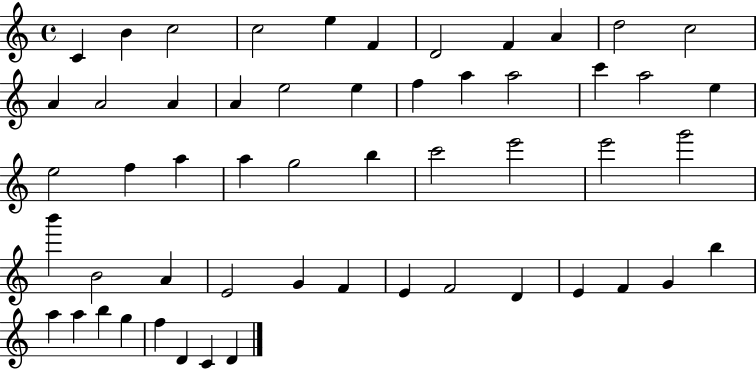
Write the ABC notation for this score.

X:1
T:
M:C
L:1/8
K:C
C2 B2 c4 | c4 e2 F2 | D4 F2 A2 | d4 c4 |
A2 A4 A2 | A2 e4 e2 | f2 a2 a4 | c'2 a4 e2 |
e4 f2 a2 | a2 g4 b2 | c'4 e'4 | e'4 g'4 |
b'2 B4 A2 | E4 G2 F2 | E2 F4 D2 | E2 F2 G2 b2 |
a2 a2 b2 g2 | f2 D2 C2 D2 |]